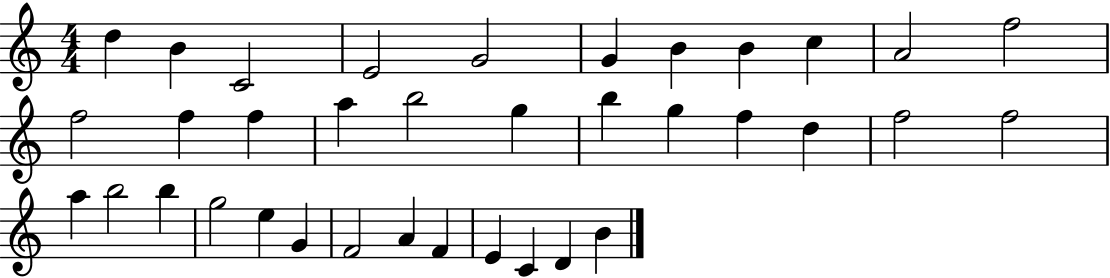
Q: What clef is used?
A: treble